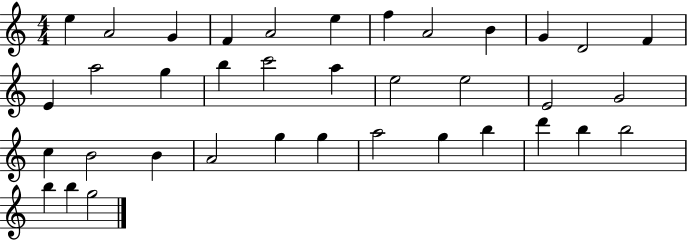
E5/q A4/h G4/q F4/q A4/h E5/q F5/q A4/h B4/q G4/q D4/h F4/q E4/q A5/h G5/q B5/q C6/h A5/q E5/h E5/h E4/h G4/h C5/q B4/h B4/q A4/h G5/q G5/q A5/h G5/q B5/q D6/q B5/q B5/h B5/q B5/q G5/h